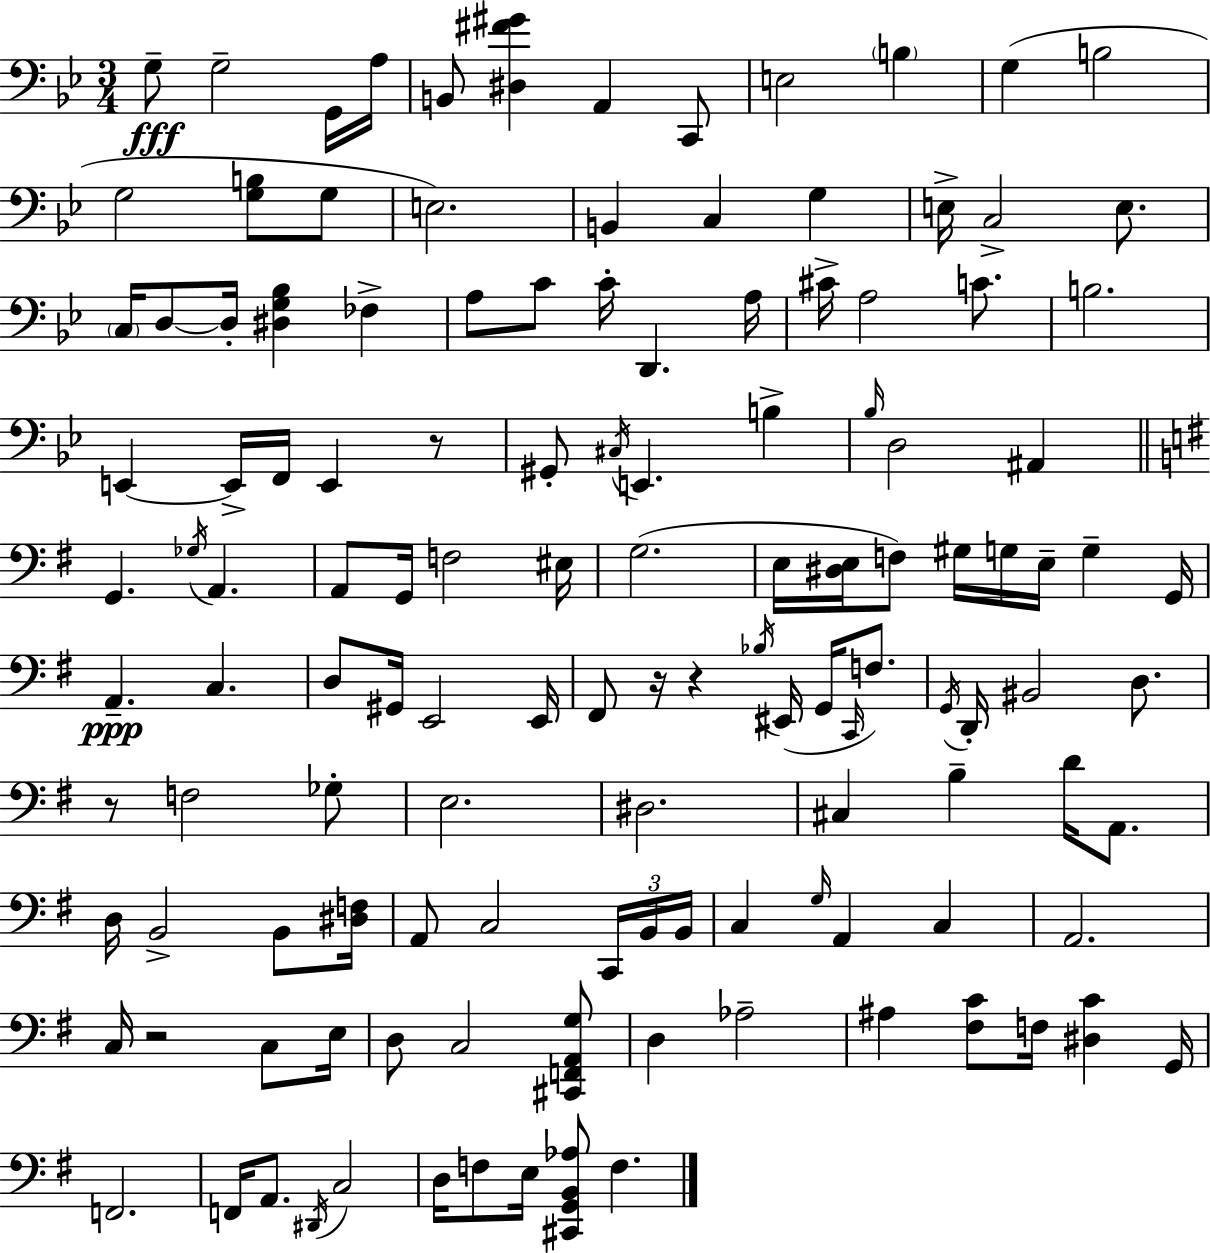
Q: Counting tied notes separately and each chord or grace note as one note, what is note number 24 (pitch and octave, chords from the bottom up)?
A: D3